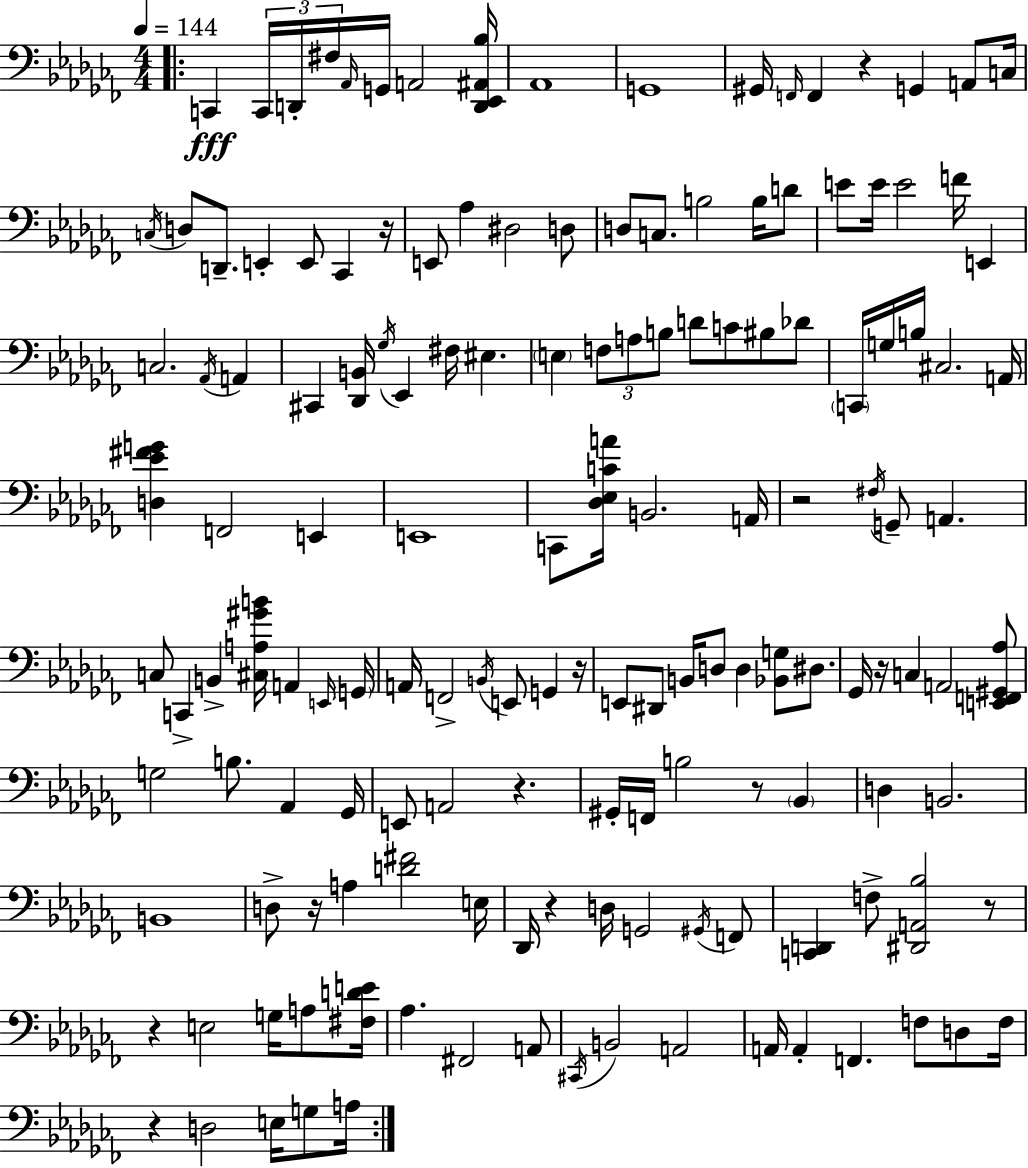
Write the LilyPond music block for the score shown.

{
  \clef bass
  \numericTimeSignature
  \time 4/4
  \key aes \minor
  \tempo 4 = 144
  \repeat volta 2 { \bar ".|:" c,4\fff \tuplet 3/2 { c,16 d,16-. fis16 } \grace { aes,16 } g,16 a,2 <d, ees, ais, bes>16 | aes,1 | g,1 | gis,16 \grace { f,16 } f,4 r4 g,4 a,8 c16 | \break \acciaccatura { c16 } d8 d,8.-- e,4-. e,8 ces,4 r16 | e,8 aes4 dis2 d8 | d8 c8. b2 b16 d'8 | e'8 e'16 e'2 f'16 e,4 | \break c2. \acciaccatura { aes,16 } a,4 | cis,4 <des, b,>16 \acciaccatura { ges16 } ees,4 fis16 eis4. | \parenthesize e4 \tuplet 3/2 { f8 a8 b8 } d'8 c'8 bis8 des'8 | \parenthesize c,16 g16 b16 cis2. a,16 | \break <d ees' fis' g'>4 f,2 e,4 | e,1 | c,8 <des ees c' a'>16 b,2. a,16 | r2 \acciaccatura { fis16 } g,8-- a,4. | \break c8 c,4-> b,4-> <cis a gis' b'>16 a,4 \grace { e,16 } \parenthesize g,16 | a,16 f,2-> \acciaccatura { b,16 } e,8 g,4 r16 | e,8 dis,8 b,16 d8 d4 <bes, g>8 dis8. | ges,16 r16 c4 a,2 <e, f, gis, aes>8 | \break g2 b8. aes,4 ges,16 | e,8 a,2 r4. | gis,16-. f,16 b2 r8 \parenthesize bes,4 | d4 b,2. | \break b,1 | d8-> r16 a4 <d' fis'>2 e16 | des,16 r4 d16 g,2 \acciaccatura { gis,16 } f,8 | <c, d,>4 f8-> <dis, a, bes>2 r8 | \break r4 e2 g16 a8 <fis d' e'>16 | aes4. fis,2 a,8 | \acciaccatura { cis,16 } b,2 a,2 | a,16 a,4-. f,4. f8 d8 f16 | \break r4 d2 e16 g8 a16 | }
}